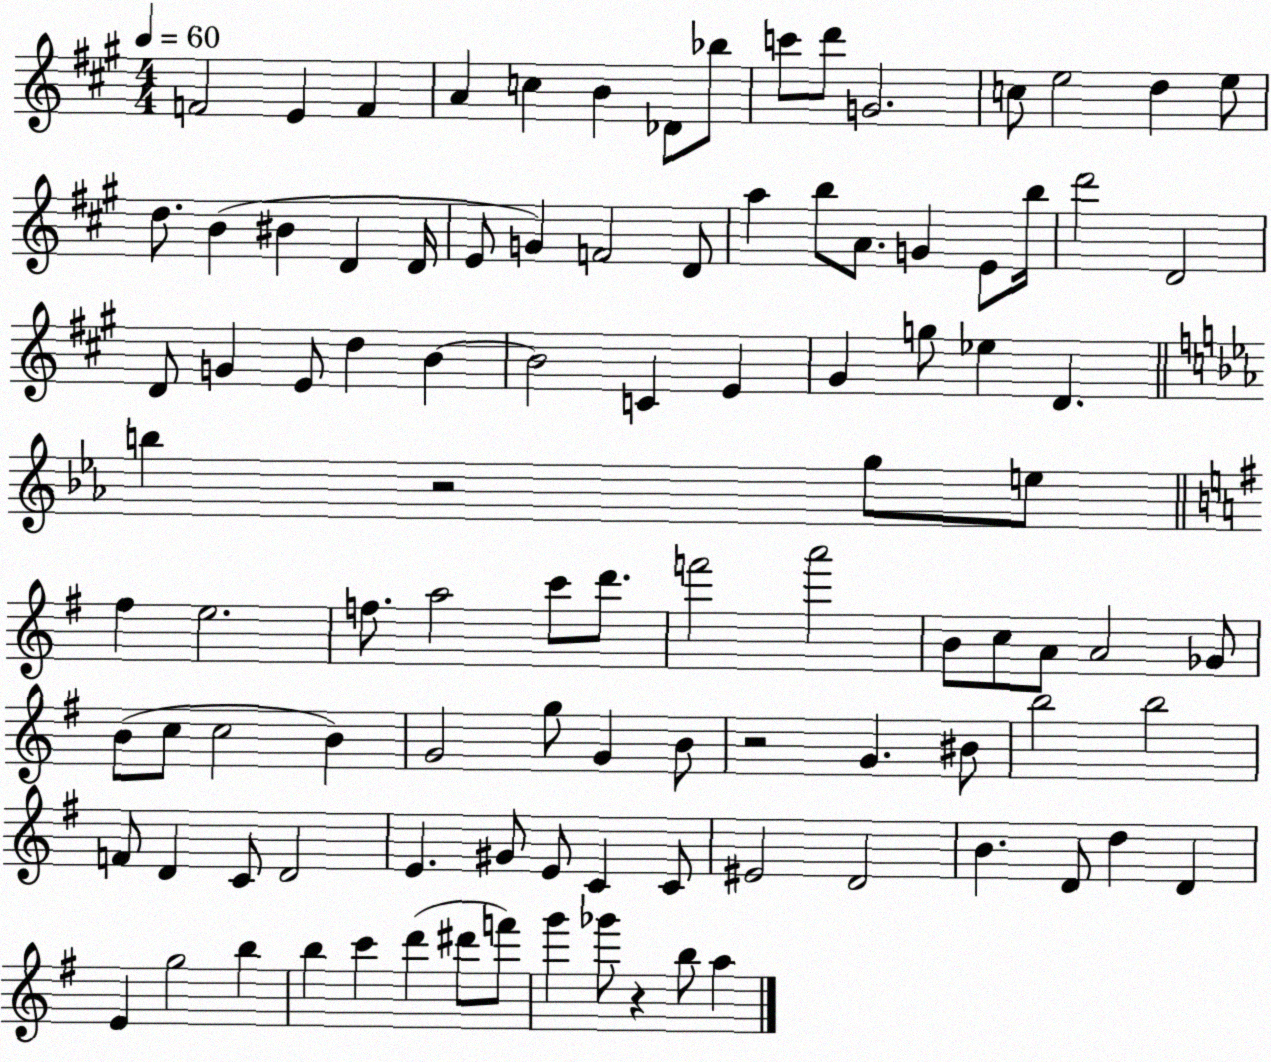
X:1
T:
M:4/4
L:1/8
Q:1/4=60
K:A
=F4 E2 =F2 | A2 =c2 B2 _D _b | =c' d' =G6 | =c e4 d2 e |
d3/2 (B2 ^B2 D2 D/2 | E =G2) =F4 D | a2 b A3/2 =G2 E b/2 | d'4 D4 |
D =G2 E d2 B2- | B4 =C2 E2 | G2 =g _e2 D3 ||
K:Cm
=b2 z4 g =e ||
K:Em
f2 e6 | =f3/2 a4 c' d'3/2 | =f'4 a'4 | B c A A4 _G |
(B c c4 B2) | G4 g G2 B | z4 G3 ^B | b4 b4 |
=F D2 C D4 | E3 ^G E C2 C | ^E4 D4 | B3 D d2 D2 |
E2 g4 b2 | b2 c'2 (d'2 ^d' =f') | g'2 _g' z2 b a2 |]